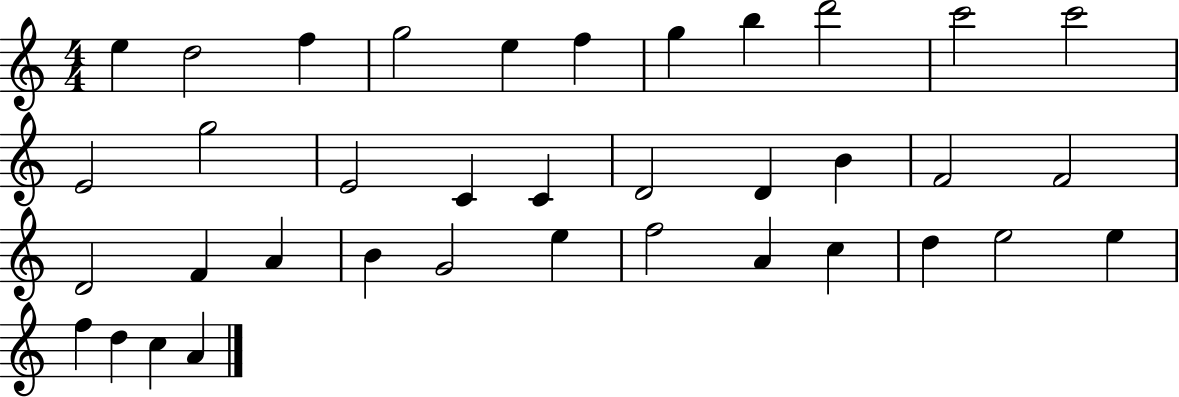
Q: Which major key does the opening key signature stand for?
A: C major